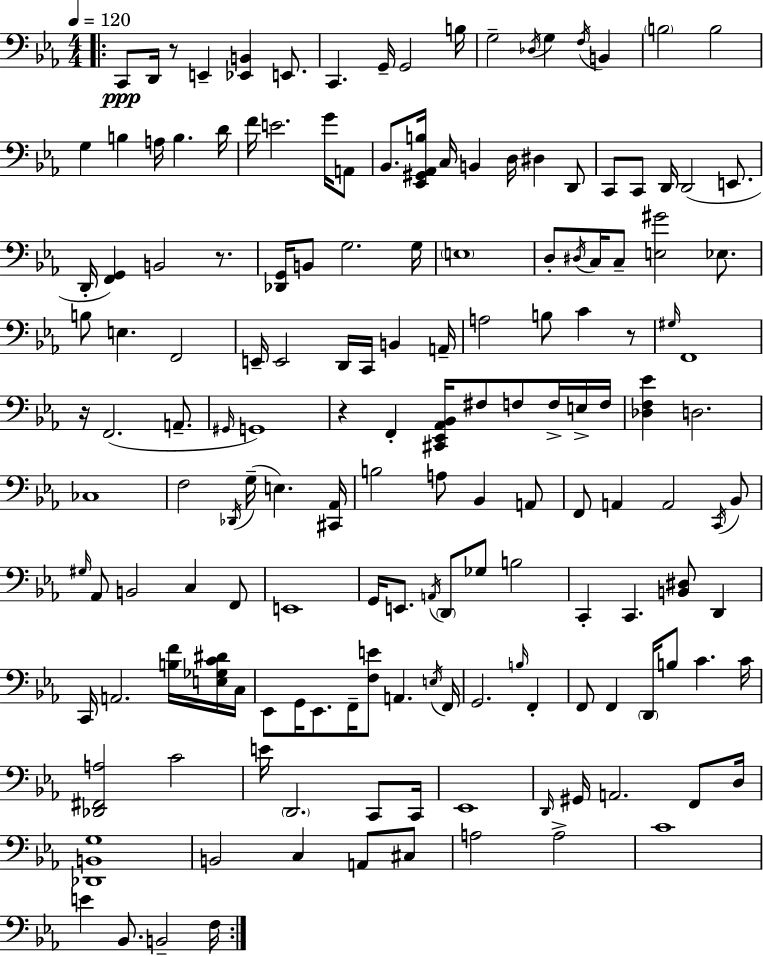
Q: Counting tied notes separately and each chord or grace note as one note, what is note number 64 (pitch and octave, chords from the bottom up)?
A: G#3